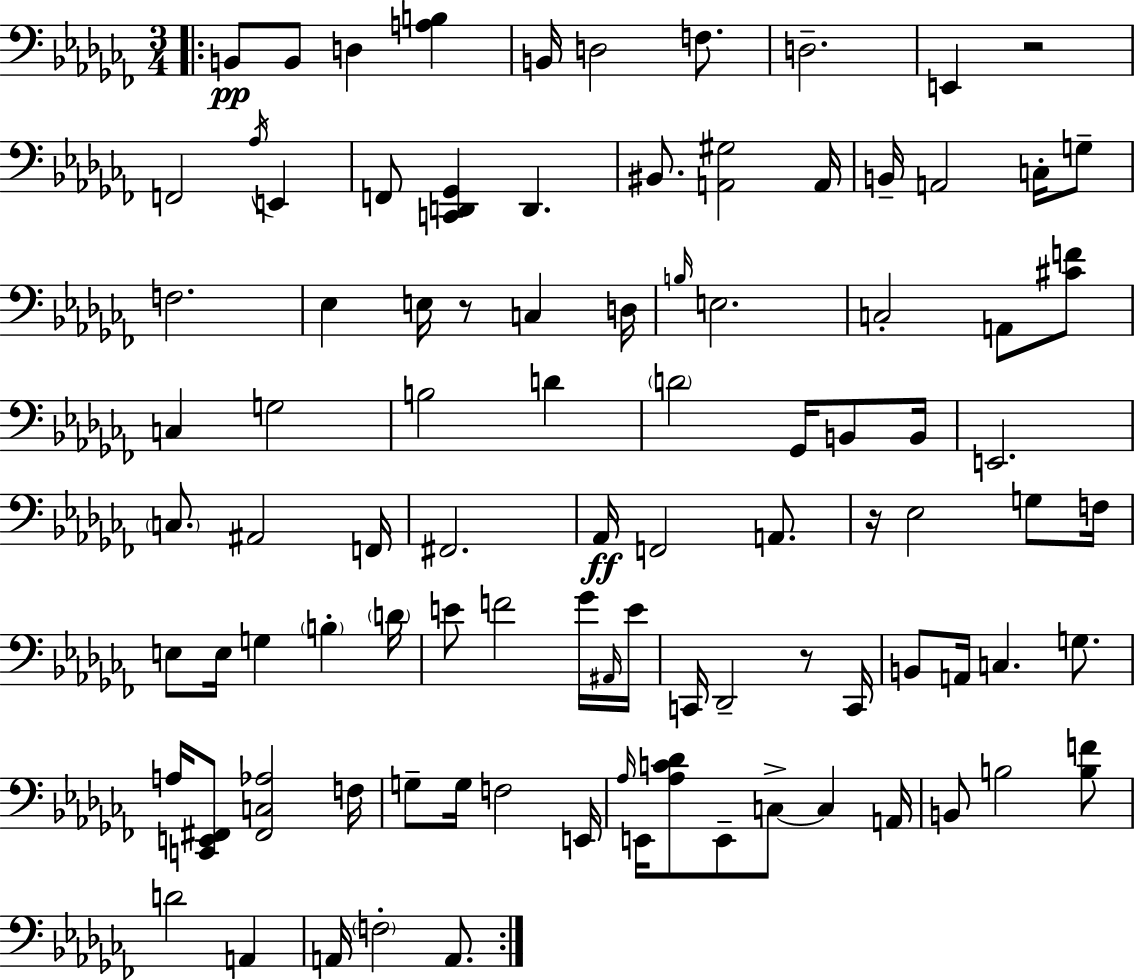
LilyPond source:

{
  \clef bass
  \numericTimeSignature
  \time 3/4
  \key aes \minor
  \repeat volta 2 { \bar ".|:" b,8\pp b,8 d4 <a b>4 | b,16 d2 f8. | d2.-- | e,4 r2 | \break f,2 \acciaccatura { aes16 } e,4 | f,8 <c, d, ges,>4 d,4. | bis,8. <a, gis>2 a,16 | b,16-- a,2 c16-. g8-- | \break f2. | ees4 e16 r8 c4 d16 | \grace { b16 } e2. | c2-. a,8 <cis' f'>8 | \break c4 g2 | b2 d'4 | \parenthesize d'2 ges,16 b,8 b,16 | e,2. | \break \parenthesize c8. ais,2 f,16 | fis,2. | aes,16\ff f,2 a,8. | r16 ees2 g8 f16 | \break e8 e16 g4 \parenthesize b4-. \parenthesize d'16 | e'8 f'2 ges'16 \grace { ais,16 } e'16 | c,16 des,2-- r8 c,16 | b,8 a,16 c4. g8. | \break a16 <c, e, fis,>8 <fis, c aes>2 f16 | g8-- g16 f2 e,16 | \grace { aes16 } e,16 <aes c' des'>8 e,8-- c8->~ c4 a,16 | b,8 b2 <b f'>8 | \break d'2 a,4 | a,16 \parenthesize f2-. a,8. | }
}